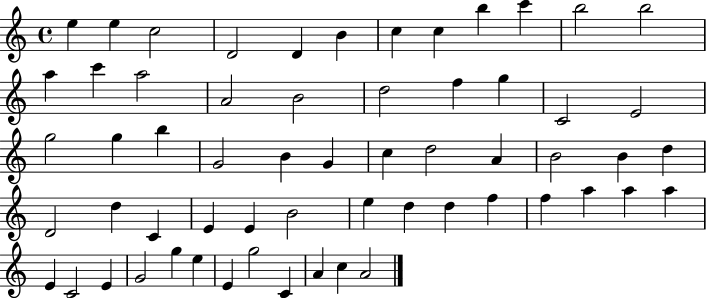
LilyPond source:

{
  \clef treble
  \time 4/4
  \defaultTimeSignature
  \key c \major
  e''4 e''4 c''2 | d'2 d'4 b'4 | c''4 c''4 b''4 c'''4 | b''2 b''2 | \break a''4 c'''4 a''2 | a'2 b'2 | d''2 f''4 g''4 | c'2 e'2 | \break g''2 g''4 b''4 | g'2 b'4 g'4 | c''4 d''2 a'4 | b'2 b'4 d''4 | \break d'2 d''4 c'4 | e'4 e'4 b'2 | e''4 d''4 d''4 f''4 | f''4 a''4 a''4 a''4 | \break e'4 c'2 e'4 | g'2 g''4 e''4 | e'4 g''2 c'4 | a'4 c''4 a'2 | \break \bar "|."
}